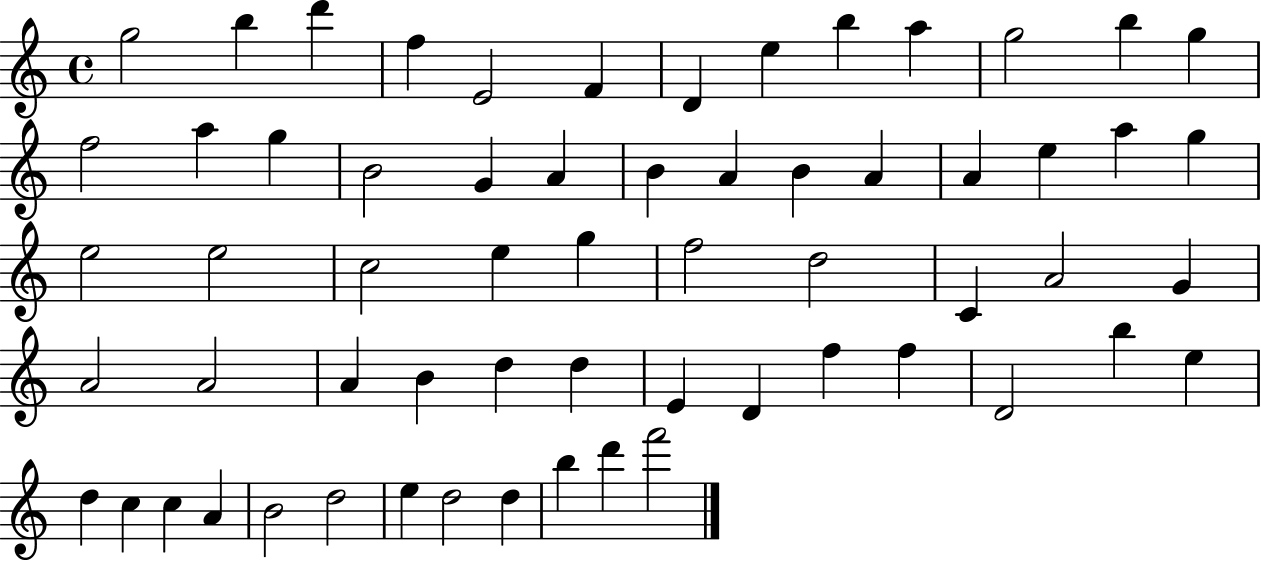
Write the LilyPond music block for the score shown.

{
  \clef treble
  \time 4/4
  \defaultTimeSignature
  \key c \major
  g''2 b''4 d'''4 | f''4 e'2 f'4 | d'4 e''4 b''4 a''4 | g''2 b''4 g''4 | \break f''2 a''4 g''4 | b'2 g'4 a'4 | b'4 a'4 b'4 a'4 | a'4 e''4 a''4 g''4 | \break e''2 e''2 | c''2 e''4 g''4 | f''2 d''2 | c'4 a'2 g'4 | \break a'2 a'2 | a'4 b'4 d''4 d''4 | e'4 d'4 f''4 f''4 | d'2 b''4 e''4 | \break d''4 c''4 c''4 a'4 | b'2 d''2 | e''4 d''2 d''4 | b''4 d'''4 f'''2 | \break \bar "|."
}